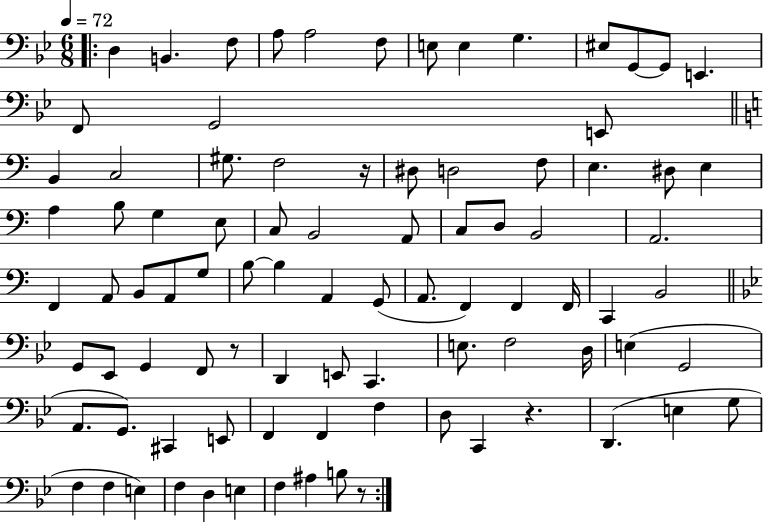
{
  \clef bass
  \numericTimeSignature
  \time 6/8
  \key bes \major
  \tempo 4 = 72
  \repeat volta 2 { \bar ".|:" d4 b,4. f8 | a8 a2 f8 | e8 e4 g4. | eis8 g,8~ g,8 e,4. | \break f,8 g,2 e,8 | \bar "||" \break \key c \major b,4 c2 | gis8. f2 r16 | dis8 d2 f8 | e4. dis8 e4 | \break a4 b8 g4 e8 | c8 b,2 a,8 | c8 d8 b,2 | a,2. | \break f,4 a,8 b,8 a,8 g8 | b8~ b4 a,4 g,8( | a,8. f,4) f,4 f,16 | c,4 b,2 | \break \bar "||" \break \key bes \major g,8 ees,8 g,4 f,8 r8 | d,4 e,8 c,4. | e8. f2 d16 | e4( g,2 | \break a,8. g,8.) cis,4 e,8 | f,4 f,4 f4 | d8 c,4 r4. | d,4.( e4 g8 | \break f4 f4 e4) | f4 d4 e4 | f4 ais4 b8 r8 | }
}